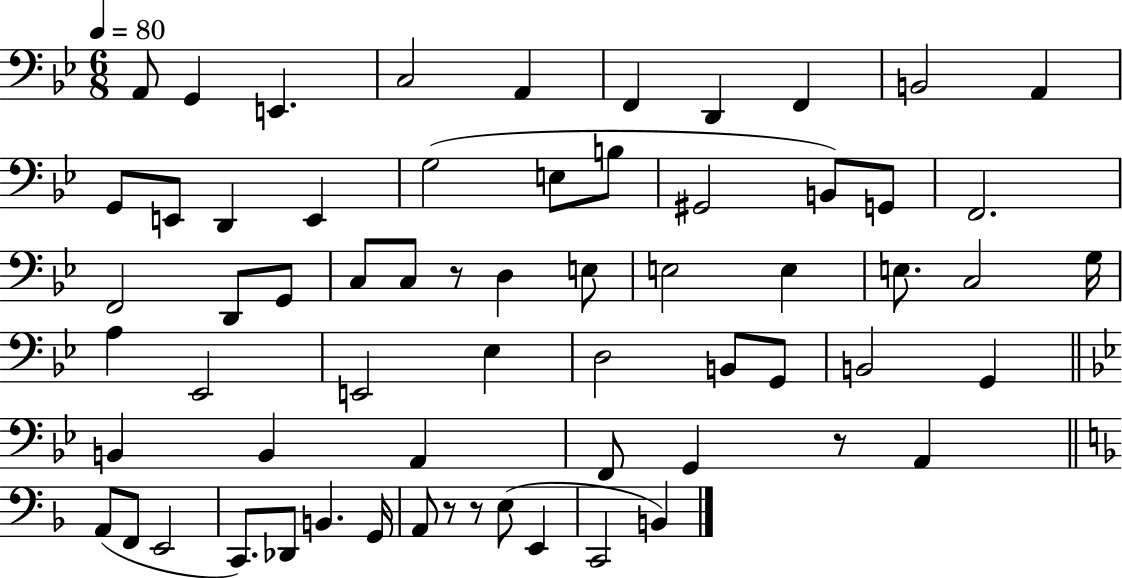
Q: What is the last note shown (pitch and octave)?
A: B2